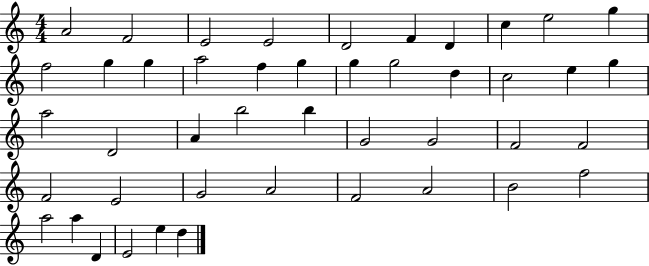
{
  \clef treble
  \numericTimeSignature
  \time 4/4
  \key c \major
  a'2 f'2 | e'2 e'2 | d'2 f'4 d'4 | c''4 e''2 g''4 | \break f''2 g''4 g''4 | a''2 f''4 g''4 | g''4 g''2 d''4 | c''2 e''4 g''4 | \break a''2 d'2 | a'4 b''2 b''4 | g'2 g'2 | f'2 f'2 | \break f'2 e'2 | g'2 a'2 | f'2 a'2 | b'2 f''2 | \break a''2 a''4 d'4 | e'2 e''4 d''4 | \bar "|."
}